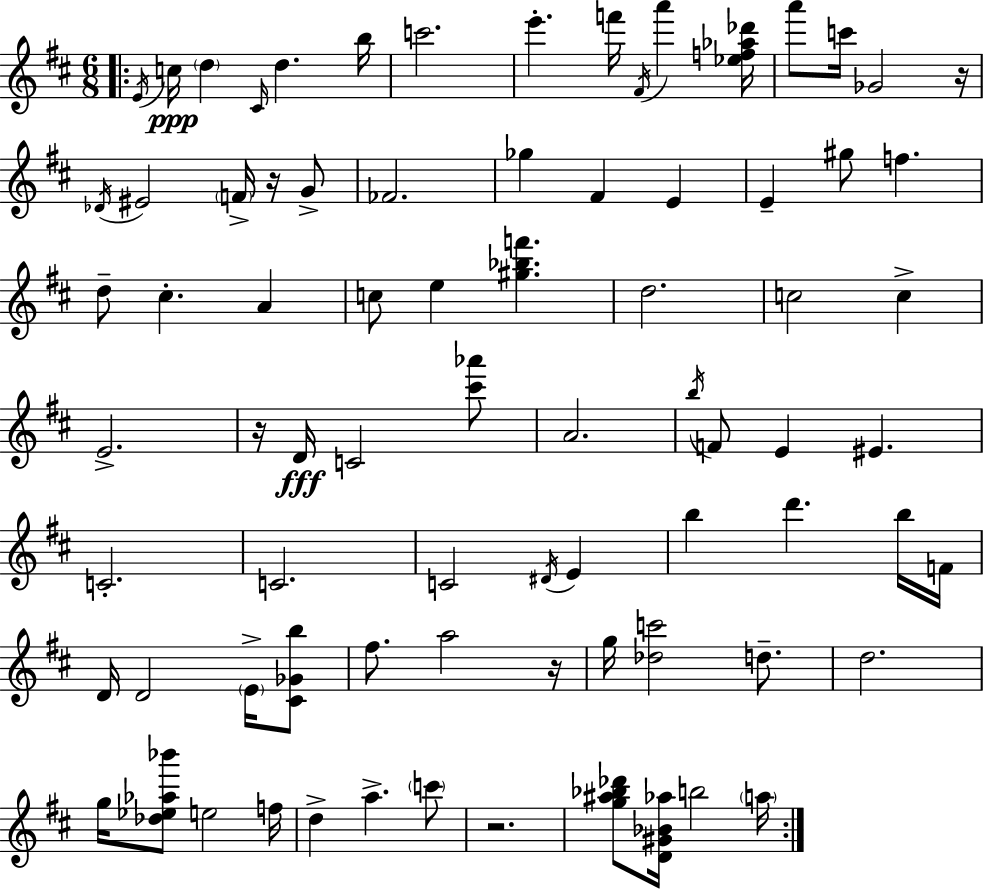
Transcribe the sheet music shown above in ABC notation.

X:1
T:
M:6/8
L:1/8
K:D
|: {/E/2} !ppp!=c/2 d2 {^C/2} d3 b/2 | =c'6 | .e'3 =f'/2 {/^F/2} a'2 [_e=f_a_d']/2 | a' =c'/2 _G4 z/2 |
{/_D/2} ^E4 !accent!=F/2 z/2 !accent!G | _F6 | _g2 F2 E2 | !tenuto!E2 ^g =f3 |
!tenuto!d .c3 A2 | =c e2 [^g_b=f']3 | d6 | =c4 !accent!=c2 |
!accent!E6 | z/2 !fff!D/2 =C4 [^c'_a'] | A6 | {/b/2} =F E2 ^E3 |
.=C6 | =C6 | =C4 {/^D/2} E2 | b2 d'3 b/2 =F/2 |
D/2 D4 !accent!E/2 [C_Gb] | f3/2 a4 z/2 | g/2 [_d=c']4 !tenuto!=d3/2 | d6 |
g/2 [_d_e_a_b'] =e4 =f/2 | !accent!d2 !accent!a3 =c' | z6 | [g^a_b_d'] [=D^G_B_a]/2 =b4 =a/2 :|